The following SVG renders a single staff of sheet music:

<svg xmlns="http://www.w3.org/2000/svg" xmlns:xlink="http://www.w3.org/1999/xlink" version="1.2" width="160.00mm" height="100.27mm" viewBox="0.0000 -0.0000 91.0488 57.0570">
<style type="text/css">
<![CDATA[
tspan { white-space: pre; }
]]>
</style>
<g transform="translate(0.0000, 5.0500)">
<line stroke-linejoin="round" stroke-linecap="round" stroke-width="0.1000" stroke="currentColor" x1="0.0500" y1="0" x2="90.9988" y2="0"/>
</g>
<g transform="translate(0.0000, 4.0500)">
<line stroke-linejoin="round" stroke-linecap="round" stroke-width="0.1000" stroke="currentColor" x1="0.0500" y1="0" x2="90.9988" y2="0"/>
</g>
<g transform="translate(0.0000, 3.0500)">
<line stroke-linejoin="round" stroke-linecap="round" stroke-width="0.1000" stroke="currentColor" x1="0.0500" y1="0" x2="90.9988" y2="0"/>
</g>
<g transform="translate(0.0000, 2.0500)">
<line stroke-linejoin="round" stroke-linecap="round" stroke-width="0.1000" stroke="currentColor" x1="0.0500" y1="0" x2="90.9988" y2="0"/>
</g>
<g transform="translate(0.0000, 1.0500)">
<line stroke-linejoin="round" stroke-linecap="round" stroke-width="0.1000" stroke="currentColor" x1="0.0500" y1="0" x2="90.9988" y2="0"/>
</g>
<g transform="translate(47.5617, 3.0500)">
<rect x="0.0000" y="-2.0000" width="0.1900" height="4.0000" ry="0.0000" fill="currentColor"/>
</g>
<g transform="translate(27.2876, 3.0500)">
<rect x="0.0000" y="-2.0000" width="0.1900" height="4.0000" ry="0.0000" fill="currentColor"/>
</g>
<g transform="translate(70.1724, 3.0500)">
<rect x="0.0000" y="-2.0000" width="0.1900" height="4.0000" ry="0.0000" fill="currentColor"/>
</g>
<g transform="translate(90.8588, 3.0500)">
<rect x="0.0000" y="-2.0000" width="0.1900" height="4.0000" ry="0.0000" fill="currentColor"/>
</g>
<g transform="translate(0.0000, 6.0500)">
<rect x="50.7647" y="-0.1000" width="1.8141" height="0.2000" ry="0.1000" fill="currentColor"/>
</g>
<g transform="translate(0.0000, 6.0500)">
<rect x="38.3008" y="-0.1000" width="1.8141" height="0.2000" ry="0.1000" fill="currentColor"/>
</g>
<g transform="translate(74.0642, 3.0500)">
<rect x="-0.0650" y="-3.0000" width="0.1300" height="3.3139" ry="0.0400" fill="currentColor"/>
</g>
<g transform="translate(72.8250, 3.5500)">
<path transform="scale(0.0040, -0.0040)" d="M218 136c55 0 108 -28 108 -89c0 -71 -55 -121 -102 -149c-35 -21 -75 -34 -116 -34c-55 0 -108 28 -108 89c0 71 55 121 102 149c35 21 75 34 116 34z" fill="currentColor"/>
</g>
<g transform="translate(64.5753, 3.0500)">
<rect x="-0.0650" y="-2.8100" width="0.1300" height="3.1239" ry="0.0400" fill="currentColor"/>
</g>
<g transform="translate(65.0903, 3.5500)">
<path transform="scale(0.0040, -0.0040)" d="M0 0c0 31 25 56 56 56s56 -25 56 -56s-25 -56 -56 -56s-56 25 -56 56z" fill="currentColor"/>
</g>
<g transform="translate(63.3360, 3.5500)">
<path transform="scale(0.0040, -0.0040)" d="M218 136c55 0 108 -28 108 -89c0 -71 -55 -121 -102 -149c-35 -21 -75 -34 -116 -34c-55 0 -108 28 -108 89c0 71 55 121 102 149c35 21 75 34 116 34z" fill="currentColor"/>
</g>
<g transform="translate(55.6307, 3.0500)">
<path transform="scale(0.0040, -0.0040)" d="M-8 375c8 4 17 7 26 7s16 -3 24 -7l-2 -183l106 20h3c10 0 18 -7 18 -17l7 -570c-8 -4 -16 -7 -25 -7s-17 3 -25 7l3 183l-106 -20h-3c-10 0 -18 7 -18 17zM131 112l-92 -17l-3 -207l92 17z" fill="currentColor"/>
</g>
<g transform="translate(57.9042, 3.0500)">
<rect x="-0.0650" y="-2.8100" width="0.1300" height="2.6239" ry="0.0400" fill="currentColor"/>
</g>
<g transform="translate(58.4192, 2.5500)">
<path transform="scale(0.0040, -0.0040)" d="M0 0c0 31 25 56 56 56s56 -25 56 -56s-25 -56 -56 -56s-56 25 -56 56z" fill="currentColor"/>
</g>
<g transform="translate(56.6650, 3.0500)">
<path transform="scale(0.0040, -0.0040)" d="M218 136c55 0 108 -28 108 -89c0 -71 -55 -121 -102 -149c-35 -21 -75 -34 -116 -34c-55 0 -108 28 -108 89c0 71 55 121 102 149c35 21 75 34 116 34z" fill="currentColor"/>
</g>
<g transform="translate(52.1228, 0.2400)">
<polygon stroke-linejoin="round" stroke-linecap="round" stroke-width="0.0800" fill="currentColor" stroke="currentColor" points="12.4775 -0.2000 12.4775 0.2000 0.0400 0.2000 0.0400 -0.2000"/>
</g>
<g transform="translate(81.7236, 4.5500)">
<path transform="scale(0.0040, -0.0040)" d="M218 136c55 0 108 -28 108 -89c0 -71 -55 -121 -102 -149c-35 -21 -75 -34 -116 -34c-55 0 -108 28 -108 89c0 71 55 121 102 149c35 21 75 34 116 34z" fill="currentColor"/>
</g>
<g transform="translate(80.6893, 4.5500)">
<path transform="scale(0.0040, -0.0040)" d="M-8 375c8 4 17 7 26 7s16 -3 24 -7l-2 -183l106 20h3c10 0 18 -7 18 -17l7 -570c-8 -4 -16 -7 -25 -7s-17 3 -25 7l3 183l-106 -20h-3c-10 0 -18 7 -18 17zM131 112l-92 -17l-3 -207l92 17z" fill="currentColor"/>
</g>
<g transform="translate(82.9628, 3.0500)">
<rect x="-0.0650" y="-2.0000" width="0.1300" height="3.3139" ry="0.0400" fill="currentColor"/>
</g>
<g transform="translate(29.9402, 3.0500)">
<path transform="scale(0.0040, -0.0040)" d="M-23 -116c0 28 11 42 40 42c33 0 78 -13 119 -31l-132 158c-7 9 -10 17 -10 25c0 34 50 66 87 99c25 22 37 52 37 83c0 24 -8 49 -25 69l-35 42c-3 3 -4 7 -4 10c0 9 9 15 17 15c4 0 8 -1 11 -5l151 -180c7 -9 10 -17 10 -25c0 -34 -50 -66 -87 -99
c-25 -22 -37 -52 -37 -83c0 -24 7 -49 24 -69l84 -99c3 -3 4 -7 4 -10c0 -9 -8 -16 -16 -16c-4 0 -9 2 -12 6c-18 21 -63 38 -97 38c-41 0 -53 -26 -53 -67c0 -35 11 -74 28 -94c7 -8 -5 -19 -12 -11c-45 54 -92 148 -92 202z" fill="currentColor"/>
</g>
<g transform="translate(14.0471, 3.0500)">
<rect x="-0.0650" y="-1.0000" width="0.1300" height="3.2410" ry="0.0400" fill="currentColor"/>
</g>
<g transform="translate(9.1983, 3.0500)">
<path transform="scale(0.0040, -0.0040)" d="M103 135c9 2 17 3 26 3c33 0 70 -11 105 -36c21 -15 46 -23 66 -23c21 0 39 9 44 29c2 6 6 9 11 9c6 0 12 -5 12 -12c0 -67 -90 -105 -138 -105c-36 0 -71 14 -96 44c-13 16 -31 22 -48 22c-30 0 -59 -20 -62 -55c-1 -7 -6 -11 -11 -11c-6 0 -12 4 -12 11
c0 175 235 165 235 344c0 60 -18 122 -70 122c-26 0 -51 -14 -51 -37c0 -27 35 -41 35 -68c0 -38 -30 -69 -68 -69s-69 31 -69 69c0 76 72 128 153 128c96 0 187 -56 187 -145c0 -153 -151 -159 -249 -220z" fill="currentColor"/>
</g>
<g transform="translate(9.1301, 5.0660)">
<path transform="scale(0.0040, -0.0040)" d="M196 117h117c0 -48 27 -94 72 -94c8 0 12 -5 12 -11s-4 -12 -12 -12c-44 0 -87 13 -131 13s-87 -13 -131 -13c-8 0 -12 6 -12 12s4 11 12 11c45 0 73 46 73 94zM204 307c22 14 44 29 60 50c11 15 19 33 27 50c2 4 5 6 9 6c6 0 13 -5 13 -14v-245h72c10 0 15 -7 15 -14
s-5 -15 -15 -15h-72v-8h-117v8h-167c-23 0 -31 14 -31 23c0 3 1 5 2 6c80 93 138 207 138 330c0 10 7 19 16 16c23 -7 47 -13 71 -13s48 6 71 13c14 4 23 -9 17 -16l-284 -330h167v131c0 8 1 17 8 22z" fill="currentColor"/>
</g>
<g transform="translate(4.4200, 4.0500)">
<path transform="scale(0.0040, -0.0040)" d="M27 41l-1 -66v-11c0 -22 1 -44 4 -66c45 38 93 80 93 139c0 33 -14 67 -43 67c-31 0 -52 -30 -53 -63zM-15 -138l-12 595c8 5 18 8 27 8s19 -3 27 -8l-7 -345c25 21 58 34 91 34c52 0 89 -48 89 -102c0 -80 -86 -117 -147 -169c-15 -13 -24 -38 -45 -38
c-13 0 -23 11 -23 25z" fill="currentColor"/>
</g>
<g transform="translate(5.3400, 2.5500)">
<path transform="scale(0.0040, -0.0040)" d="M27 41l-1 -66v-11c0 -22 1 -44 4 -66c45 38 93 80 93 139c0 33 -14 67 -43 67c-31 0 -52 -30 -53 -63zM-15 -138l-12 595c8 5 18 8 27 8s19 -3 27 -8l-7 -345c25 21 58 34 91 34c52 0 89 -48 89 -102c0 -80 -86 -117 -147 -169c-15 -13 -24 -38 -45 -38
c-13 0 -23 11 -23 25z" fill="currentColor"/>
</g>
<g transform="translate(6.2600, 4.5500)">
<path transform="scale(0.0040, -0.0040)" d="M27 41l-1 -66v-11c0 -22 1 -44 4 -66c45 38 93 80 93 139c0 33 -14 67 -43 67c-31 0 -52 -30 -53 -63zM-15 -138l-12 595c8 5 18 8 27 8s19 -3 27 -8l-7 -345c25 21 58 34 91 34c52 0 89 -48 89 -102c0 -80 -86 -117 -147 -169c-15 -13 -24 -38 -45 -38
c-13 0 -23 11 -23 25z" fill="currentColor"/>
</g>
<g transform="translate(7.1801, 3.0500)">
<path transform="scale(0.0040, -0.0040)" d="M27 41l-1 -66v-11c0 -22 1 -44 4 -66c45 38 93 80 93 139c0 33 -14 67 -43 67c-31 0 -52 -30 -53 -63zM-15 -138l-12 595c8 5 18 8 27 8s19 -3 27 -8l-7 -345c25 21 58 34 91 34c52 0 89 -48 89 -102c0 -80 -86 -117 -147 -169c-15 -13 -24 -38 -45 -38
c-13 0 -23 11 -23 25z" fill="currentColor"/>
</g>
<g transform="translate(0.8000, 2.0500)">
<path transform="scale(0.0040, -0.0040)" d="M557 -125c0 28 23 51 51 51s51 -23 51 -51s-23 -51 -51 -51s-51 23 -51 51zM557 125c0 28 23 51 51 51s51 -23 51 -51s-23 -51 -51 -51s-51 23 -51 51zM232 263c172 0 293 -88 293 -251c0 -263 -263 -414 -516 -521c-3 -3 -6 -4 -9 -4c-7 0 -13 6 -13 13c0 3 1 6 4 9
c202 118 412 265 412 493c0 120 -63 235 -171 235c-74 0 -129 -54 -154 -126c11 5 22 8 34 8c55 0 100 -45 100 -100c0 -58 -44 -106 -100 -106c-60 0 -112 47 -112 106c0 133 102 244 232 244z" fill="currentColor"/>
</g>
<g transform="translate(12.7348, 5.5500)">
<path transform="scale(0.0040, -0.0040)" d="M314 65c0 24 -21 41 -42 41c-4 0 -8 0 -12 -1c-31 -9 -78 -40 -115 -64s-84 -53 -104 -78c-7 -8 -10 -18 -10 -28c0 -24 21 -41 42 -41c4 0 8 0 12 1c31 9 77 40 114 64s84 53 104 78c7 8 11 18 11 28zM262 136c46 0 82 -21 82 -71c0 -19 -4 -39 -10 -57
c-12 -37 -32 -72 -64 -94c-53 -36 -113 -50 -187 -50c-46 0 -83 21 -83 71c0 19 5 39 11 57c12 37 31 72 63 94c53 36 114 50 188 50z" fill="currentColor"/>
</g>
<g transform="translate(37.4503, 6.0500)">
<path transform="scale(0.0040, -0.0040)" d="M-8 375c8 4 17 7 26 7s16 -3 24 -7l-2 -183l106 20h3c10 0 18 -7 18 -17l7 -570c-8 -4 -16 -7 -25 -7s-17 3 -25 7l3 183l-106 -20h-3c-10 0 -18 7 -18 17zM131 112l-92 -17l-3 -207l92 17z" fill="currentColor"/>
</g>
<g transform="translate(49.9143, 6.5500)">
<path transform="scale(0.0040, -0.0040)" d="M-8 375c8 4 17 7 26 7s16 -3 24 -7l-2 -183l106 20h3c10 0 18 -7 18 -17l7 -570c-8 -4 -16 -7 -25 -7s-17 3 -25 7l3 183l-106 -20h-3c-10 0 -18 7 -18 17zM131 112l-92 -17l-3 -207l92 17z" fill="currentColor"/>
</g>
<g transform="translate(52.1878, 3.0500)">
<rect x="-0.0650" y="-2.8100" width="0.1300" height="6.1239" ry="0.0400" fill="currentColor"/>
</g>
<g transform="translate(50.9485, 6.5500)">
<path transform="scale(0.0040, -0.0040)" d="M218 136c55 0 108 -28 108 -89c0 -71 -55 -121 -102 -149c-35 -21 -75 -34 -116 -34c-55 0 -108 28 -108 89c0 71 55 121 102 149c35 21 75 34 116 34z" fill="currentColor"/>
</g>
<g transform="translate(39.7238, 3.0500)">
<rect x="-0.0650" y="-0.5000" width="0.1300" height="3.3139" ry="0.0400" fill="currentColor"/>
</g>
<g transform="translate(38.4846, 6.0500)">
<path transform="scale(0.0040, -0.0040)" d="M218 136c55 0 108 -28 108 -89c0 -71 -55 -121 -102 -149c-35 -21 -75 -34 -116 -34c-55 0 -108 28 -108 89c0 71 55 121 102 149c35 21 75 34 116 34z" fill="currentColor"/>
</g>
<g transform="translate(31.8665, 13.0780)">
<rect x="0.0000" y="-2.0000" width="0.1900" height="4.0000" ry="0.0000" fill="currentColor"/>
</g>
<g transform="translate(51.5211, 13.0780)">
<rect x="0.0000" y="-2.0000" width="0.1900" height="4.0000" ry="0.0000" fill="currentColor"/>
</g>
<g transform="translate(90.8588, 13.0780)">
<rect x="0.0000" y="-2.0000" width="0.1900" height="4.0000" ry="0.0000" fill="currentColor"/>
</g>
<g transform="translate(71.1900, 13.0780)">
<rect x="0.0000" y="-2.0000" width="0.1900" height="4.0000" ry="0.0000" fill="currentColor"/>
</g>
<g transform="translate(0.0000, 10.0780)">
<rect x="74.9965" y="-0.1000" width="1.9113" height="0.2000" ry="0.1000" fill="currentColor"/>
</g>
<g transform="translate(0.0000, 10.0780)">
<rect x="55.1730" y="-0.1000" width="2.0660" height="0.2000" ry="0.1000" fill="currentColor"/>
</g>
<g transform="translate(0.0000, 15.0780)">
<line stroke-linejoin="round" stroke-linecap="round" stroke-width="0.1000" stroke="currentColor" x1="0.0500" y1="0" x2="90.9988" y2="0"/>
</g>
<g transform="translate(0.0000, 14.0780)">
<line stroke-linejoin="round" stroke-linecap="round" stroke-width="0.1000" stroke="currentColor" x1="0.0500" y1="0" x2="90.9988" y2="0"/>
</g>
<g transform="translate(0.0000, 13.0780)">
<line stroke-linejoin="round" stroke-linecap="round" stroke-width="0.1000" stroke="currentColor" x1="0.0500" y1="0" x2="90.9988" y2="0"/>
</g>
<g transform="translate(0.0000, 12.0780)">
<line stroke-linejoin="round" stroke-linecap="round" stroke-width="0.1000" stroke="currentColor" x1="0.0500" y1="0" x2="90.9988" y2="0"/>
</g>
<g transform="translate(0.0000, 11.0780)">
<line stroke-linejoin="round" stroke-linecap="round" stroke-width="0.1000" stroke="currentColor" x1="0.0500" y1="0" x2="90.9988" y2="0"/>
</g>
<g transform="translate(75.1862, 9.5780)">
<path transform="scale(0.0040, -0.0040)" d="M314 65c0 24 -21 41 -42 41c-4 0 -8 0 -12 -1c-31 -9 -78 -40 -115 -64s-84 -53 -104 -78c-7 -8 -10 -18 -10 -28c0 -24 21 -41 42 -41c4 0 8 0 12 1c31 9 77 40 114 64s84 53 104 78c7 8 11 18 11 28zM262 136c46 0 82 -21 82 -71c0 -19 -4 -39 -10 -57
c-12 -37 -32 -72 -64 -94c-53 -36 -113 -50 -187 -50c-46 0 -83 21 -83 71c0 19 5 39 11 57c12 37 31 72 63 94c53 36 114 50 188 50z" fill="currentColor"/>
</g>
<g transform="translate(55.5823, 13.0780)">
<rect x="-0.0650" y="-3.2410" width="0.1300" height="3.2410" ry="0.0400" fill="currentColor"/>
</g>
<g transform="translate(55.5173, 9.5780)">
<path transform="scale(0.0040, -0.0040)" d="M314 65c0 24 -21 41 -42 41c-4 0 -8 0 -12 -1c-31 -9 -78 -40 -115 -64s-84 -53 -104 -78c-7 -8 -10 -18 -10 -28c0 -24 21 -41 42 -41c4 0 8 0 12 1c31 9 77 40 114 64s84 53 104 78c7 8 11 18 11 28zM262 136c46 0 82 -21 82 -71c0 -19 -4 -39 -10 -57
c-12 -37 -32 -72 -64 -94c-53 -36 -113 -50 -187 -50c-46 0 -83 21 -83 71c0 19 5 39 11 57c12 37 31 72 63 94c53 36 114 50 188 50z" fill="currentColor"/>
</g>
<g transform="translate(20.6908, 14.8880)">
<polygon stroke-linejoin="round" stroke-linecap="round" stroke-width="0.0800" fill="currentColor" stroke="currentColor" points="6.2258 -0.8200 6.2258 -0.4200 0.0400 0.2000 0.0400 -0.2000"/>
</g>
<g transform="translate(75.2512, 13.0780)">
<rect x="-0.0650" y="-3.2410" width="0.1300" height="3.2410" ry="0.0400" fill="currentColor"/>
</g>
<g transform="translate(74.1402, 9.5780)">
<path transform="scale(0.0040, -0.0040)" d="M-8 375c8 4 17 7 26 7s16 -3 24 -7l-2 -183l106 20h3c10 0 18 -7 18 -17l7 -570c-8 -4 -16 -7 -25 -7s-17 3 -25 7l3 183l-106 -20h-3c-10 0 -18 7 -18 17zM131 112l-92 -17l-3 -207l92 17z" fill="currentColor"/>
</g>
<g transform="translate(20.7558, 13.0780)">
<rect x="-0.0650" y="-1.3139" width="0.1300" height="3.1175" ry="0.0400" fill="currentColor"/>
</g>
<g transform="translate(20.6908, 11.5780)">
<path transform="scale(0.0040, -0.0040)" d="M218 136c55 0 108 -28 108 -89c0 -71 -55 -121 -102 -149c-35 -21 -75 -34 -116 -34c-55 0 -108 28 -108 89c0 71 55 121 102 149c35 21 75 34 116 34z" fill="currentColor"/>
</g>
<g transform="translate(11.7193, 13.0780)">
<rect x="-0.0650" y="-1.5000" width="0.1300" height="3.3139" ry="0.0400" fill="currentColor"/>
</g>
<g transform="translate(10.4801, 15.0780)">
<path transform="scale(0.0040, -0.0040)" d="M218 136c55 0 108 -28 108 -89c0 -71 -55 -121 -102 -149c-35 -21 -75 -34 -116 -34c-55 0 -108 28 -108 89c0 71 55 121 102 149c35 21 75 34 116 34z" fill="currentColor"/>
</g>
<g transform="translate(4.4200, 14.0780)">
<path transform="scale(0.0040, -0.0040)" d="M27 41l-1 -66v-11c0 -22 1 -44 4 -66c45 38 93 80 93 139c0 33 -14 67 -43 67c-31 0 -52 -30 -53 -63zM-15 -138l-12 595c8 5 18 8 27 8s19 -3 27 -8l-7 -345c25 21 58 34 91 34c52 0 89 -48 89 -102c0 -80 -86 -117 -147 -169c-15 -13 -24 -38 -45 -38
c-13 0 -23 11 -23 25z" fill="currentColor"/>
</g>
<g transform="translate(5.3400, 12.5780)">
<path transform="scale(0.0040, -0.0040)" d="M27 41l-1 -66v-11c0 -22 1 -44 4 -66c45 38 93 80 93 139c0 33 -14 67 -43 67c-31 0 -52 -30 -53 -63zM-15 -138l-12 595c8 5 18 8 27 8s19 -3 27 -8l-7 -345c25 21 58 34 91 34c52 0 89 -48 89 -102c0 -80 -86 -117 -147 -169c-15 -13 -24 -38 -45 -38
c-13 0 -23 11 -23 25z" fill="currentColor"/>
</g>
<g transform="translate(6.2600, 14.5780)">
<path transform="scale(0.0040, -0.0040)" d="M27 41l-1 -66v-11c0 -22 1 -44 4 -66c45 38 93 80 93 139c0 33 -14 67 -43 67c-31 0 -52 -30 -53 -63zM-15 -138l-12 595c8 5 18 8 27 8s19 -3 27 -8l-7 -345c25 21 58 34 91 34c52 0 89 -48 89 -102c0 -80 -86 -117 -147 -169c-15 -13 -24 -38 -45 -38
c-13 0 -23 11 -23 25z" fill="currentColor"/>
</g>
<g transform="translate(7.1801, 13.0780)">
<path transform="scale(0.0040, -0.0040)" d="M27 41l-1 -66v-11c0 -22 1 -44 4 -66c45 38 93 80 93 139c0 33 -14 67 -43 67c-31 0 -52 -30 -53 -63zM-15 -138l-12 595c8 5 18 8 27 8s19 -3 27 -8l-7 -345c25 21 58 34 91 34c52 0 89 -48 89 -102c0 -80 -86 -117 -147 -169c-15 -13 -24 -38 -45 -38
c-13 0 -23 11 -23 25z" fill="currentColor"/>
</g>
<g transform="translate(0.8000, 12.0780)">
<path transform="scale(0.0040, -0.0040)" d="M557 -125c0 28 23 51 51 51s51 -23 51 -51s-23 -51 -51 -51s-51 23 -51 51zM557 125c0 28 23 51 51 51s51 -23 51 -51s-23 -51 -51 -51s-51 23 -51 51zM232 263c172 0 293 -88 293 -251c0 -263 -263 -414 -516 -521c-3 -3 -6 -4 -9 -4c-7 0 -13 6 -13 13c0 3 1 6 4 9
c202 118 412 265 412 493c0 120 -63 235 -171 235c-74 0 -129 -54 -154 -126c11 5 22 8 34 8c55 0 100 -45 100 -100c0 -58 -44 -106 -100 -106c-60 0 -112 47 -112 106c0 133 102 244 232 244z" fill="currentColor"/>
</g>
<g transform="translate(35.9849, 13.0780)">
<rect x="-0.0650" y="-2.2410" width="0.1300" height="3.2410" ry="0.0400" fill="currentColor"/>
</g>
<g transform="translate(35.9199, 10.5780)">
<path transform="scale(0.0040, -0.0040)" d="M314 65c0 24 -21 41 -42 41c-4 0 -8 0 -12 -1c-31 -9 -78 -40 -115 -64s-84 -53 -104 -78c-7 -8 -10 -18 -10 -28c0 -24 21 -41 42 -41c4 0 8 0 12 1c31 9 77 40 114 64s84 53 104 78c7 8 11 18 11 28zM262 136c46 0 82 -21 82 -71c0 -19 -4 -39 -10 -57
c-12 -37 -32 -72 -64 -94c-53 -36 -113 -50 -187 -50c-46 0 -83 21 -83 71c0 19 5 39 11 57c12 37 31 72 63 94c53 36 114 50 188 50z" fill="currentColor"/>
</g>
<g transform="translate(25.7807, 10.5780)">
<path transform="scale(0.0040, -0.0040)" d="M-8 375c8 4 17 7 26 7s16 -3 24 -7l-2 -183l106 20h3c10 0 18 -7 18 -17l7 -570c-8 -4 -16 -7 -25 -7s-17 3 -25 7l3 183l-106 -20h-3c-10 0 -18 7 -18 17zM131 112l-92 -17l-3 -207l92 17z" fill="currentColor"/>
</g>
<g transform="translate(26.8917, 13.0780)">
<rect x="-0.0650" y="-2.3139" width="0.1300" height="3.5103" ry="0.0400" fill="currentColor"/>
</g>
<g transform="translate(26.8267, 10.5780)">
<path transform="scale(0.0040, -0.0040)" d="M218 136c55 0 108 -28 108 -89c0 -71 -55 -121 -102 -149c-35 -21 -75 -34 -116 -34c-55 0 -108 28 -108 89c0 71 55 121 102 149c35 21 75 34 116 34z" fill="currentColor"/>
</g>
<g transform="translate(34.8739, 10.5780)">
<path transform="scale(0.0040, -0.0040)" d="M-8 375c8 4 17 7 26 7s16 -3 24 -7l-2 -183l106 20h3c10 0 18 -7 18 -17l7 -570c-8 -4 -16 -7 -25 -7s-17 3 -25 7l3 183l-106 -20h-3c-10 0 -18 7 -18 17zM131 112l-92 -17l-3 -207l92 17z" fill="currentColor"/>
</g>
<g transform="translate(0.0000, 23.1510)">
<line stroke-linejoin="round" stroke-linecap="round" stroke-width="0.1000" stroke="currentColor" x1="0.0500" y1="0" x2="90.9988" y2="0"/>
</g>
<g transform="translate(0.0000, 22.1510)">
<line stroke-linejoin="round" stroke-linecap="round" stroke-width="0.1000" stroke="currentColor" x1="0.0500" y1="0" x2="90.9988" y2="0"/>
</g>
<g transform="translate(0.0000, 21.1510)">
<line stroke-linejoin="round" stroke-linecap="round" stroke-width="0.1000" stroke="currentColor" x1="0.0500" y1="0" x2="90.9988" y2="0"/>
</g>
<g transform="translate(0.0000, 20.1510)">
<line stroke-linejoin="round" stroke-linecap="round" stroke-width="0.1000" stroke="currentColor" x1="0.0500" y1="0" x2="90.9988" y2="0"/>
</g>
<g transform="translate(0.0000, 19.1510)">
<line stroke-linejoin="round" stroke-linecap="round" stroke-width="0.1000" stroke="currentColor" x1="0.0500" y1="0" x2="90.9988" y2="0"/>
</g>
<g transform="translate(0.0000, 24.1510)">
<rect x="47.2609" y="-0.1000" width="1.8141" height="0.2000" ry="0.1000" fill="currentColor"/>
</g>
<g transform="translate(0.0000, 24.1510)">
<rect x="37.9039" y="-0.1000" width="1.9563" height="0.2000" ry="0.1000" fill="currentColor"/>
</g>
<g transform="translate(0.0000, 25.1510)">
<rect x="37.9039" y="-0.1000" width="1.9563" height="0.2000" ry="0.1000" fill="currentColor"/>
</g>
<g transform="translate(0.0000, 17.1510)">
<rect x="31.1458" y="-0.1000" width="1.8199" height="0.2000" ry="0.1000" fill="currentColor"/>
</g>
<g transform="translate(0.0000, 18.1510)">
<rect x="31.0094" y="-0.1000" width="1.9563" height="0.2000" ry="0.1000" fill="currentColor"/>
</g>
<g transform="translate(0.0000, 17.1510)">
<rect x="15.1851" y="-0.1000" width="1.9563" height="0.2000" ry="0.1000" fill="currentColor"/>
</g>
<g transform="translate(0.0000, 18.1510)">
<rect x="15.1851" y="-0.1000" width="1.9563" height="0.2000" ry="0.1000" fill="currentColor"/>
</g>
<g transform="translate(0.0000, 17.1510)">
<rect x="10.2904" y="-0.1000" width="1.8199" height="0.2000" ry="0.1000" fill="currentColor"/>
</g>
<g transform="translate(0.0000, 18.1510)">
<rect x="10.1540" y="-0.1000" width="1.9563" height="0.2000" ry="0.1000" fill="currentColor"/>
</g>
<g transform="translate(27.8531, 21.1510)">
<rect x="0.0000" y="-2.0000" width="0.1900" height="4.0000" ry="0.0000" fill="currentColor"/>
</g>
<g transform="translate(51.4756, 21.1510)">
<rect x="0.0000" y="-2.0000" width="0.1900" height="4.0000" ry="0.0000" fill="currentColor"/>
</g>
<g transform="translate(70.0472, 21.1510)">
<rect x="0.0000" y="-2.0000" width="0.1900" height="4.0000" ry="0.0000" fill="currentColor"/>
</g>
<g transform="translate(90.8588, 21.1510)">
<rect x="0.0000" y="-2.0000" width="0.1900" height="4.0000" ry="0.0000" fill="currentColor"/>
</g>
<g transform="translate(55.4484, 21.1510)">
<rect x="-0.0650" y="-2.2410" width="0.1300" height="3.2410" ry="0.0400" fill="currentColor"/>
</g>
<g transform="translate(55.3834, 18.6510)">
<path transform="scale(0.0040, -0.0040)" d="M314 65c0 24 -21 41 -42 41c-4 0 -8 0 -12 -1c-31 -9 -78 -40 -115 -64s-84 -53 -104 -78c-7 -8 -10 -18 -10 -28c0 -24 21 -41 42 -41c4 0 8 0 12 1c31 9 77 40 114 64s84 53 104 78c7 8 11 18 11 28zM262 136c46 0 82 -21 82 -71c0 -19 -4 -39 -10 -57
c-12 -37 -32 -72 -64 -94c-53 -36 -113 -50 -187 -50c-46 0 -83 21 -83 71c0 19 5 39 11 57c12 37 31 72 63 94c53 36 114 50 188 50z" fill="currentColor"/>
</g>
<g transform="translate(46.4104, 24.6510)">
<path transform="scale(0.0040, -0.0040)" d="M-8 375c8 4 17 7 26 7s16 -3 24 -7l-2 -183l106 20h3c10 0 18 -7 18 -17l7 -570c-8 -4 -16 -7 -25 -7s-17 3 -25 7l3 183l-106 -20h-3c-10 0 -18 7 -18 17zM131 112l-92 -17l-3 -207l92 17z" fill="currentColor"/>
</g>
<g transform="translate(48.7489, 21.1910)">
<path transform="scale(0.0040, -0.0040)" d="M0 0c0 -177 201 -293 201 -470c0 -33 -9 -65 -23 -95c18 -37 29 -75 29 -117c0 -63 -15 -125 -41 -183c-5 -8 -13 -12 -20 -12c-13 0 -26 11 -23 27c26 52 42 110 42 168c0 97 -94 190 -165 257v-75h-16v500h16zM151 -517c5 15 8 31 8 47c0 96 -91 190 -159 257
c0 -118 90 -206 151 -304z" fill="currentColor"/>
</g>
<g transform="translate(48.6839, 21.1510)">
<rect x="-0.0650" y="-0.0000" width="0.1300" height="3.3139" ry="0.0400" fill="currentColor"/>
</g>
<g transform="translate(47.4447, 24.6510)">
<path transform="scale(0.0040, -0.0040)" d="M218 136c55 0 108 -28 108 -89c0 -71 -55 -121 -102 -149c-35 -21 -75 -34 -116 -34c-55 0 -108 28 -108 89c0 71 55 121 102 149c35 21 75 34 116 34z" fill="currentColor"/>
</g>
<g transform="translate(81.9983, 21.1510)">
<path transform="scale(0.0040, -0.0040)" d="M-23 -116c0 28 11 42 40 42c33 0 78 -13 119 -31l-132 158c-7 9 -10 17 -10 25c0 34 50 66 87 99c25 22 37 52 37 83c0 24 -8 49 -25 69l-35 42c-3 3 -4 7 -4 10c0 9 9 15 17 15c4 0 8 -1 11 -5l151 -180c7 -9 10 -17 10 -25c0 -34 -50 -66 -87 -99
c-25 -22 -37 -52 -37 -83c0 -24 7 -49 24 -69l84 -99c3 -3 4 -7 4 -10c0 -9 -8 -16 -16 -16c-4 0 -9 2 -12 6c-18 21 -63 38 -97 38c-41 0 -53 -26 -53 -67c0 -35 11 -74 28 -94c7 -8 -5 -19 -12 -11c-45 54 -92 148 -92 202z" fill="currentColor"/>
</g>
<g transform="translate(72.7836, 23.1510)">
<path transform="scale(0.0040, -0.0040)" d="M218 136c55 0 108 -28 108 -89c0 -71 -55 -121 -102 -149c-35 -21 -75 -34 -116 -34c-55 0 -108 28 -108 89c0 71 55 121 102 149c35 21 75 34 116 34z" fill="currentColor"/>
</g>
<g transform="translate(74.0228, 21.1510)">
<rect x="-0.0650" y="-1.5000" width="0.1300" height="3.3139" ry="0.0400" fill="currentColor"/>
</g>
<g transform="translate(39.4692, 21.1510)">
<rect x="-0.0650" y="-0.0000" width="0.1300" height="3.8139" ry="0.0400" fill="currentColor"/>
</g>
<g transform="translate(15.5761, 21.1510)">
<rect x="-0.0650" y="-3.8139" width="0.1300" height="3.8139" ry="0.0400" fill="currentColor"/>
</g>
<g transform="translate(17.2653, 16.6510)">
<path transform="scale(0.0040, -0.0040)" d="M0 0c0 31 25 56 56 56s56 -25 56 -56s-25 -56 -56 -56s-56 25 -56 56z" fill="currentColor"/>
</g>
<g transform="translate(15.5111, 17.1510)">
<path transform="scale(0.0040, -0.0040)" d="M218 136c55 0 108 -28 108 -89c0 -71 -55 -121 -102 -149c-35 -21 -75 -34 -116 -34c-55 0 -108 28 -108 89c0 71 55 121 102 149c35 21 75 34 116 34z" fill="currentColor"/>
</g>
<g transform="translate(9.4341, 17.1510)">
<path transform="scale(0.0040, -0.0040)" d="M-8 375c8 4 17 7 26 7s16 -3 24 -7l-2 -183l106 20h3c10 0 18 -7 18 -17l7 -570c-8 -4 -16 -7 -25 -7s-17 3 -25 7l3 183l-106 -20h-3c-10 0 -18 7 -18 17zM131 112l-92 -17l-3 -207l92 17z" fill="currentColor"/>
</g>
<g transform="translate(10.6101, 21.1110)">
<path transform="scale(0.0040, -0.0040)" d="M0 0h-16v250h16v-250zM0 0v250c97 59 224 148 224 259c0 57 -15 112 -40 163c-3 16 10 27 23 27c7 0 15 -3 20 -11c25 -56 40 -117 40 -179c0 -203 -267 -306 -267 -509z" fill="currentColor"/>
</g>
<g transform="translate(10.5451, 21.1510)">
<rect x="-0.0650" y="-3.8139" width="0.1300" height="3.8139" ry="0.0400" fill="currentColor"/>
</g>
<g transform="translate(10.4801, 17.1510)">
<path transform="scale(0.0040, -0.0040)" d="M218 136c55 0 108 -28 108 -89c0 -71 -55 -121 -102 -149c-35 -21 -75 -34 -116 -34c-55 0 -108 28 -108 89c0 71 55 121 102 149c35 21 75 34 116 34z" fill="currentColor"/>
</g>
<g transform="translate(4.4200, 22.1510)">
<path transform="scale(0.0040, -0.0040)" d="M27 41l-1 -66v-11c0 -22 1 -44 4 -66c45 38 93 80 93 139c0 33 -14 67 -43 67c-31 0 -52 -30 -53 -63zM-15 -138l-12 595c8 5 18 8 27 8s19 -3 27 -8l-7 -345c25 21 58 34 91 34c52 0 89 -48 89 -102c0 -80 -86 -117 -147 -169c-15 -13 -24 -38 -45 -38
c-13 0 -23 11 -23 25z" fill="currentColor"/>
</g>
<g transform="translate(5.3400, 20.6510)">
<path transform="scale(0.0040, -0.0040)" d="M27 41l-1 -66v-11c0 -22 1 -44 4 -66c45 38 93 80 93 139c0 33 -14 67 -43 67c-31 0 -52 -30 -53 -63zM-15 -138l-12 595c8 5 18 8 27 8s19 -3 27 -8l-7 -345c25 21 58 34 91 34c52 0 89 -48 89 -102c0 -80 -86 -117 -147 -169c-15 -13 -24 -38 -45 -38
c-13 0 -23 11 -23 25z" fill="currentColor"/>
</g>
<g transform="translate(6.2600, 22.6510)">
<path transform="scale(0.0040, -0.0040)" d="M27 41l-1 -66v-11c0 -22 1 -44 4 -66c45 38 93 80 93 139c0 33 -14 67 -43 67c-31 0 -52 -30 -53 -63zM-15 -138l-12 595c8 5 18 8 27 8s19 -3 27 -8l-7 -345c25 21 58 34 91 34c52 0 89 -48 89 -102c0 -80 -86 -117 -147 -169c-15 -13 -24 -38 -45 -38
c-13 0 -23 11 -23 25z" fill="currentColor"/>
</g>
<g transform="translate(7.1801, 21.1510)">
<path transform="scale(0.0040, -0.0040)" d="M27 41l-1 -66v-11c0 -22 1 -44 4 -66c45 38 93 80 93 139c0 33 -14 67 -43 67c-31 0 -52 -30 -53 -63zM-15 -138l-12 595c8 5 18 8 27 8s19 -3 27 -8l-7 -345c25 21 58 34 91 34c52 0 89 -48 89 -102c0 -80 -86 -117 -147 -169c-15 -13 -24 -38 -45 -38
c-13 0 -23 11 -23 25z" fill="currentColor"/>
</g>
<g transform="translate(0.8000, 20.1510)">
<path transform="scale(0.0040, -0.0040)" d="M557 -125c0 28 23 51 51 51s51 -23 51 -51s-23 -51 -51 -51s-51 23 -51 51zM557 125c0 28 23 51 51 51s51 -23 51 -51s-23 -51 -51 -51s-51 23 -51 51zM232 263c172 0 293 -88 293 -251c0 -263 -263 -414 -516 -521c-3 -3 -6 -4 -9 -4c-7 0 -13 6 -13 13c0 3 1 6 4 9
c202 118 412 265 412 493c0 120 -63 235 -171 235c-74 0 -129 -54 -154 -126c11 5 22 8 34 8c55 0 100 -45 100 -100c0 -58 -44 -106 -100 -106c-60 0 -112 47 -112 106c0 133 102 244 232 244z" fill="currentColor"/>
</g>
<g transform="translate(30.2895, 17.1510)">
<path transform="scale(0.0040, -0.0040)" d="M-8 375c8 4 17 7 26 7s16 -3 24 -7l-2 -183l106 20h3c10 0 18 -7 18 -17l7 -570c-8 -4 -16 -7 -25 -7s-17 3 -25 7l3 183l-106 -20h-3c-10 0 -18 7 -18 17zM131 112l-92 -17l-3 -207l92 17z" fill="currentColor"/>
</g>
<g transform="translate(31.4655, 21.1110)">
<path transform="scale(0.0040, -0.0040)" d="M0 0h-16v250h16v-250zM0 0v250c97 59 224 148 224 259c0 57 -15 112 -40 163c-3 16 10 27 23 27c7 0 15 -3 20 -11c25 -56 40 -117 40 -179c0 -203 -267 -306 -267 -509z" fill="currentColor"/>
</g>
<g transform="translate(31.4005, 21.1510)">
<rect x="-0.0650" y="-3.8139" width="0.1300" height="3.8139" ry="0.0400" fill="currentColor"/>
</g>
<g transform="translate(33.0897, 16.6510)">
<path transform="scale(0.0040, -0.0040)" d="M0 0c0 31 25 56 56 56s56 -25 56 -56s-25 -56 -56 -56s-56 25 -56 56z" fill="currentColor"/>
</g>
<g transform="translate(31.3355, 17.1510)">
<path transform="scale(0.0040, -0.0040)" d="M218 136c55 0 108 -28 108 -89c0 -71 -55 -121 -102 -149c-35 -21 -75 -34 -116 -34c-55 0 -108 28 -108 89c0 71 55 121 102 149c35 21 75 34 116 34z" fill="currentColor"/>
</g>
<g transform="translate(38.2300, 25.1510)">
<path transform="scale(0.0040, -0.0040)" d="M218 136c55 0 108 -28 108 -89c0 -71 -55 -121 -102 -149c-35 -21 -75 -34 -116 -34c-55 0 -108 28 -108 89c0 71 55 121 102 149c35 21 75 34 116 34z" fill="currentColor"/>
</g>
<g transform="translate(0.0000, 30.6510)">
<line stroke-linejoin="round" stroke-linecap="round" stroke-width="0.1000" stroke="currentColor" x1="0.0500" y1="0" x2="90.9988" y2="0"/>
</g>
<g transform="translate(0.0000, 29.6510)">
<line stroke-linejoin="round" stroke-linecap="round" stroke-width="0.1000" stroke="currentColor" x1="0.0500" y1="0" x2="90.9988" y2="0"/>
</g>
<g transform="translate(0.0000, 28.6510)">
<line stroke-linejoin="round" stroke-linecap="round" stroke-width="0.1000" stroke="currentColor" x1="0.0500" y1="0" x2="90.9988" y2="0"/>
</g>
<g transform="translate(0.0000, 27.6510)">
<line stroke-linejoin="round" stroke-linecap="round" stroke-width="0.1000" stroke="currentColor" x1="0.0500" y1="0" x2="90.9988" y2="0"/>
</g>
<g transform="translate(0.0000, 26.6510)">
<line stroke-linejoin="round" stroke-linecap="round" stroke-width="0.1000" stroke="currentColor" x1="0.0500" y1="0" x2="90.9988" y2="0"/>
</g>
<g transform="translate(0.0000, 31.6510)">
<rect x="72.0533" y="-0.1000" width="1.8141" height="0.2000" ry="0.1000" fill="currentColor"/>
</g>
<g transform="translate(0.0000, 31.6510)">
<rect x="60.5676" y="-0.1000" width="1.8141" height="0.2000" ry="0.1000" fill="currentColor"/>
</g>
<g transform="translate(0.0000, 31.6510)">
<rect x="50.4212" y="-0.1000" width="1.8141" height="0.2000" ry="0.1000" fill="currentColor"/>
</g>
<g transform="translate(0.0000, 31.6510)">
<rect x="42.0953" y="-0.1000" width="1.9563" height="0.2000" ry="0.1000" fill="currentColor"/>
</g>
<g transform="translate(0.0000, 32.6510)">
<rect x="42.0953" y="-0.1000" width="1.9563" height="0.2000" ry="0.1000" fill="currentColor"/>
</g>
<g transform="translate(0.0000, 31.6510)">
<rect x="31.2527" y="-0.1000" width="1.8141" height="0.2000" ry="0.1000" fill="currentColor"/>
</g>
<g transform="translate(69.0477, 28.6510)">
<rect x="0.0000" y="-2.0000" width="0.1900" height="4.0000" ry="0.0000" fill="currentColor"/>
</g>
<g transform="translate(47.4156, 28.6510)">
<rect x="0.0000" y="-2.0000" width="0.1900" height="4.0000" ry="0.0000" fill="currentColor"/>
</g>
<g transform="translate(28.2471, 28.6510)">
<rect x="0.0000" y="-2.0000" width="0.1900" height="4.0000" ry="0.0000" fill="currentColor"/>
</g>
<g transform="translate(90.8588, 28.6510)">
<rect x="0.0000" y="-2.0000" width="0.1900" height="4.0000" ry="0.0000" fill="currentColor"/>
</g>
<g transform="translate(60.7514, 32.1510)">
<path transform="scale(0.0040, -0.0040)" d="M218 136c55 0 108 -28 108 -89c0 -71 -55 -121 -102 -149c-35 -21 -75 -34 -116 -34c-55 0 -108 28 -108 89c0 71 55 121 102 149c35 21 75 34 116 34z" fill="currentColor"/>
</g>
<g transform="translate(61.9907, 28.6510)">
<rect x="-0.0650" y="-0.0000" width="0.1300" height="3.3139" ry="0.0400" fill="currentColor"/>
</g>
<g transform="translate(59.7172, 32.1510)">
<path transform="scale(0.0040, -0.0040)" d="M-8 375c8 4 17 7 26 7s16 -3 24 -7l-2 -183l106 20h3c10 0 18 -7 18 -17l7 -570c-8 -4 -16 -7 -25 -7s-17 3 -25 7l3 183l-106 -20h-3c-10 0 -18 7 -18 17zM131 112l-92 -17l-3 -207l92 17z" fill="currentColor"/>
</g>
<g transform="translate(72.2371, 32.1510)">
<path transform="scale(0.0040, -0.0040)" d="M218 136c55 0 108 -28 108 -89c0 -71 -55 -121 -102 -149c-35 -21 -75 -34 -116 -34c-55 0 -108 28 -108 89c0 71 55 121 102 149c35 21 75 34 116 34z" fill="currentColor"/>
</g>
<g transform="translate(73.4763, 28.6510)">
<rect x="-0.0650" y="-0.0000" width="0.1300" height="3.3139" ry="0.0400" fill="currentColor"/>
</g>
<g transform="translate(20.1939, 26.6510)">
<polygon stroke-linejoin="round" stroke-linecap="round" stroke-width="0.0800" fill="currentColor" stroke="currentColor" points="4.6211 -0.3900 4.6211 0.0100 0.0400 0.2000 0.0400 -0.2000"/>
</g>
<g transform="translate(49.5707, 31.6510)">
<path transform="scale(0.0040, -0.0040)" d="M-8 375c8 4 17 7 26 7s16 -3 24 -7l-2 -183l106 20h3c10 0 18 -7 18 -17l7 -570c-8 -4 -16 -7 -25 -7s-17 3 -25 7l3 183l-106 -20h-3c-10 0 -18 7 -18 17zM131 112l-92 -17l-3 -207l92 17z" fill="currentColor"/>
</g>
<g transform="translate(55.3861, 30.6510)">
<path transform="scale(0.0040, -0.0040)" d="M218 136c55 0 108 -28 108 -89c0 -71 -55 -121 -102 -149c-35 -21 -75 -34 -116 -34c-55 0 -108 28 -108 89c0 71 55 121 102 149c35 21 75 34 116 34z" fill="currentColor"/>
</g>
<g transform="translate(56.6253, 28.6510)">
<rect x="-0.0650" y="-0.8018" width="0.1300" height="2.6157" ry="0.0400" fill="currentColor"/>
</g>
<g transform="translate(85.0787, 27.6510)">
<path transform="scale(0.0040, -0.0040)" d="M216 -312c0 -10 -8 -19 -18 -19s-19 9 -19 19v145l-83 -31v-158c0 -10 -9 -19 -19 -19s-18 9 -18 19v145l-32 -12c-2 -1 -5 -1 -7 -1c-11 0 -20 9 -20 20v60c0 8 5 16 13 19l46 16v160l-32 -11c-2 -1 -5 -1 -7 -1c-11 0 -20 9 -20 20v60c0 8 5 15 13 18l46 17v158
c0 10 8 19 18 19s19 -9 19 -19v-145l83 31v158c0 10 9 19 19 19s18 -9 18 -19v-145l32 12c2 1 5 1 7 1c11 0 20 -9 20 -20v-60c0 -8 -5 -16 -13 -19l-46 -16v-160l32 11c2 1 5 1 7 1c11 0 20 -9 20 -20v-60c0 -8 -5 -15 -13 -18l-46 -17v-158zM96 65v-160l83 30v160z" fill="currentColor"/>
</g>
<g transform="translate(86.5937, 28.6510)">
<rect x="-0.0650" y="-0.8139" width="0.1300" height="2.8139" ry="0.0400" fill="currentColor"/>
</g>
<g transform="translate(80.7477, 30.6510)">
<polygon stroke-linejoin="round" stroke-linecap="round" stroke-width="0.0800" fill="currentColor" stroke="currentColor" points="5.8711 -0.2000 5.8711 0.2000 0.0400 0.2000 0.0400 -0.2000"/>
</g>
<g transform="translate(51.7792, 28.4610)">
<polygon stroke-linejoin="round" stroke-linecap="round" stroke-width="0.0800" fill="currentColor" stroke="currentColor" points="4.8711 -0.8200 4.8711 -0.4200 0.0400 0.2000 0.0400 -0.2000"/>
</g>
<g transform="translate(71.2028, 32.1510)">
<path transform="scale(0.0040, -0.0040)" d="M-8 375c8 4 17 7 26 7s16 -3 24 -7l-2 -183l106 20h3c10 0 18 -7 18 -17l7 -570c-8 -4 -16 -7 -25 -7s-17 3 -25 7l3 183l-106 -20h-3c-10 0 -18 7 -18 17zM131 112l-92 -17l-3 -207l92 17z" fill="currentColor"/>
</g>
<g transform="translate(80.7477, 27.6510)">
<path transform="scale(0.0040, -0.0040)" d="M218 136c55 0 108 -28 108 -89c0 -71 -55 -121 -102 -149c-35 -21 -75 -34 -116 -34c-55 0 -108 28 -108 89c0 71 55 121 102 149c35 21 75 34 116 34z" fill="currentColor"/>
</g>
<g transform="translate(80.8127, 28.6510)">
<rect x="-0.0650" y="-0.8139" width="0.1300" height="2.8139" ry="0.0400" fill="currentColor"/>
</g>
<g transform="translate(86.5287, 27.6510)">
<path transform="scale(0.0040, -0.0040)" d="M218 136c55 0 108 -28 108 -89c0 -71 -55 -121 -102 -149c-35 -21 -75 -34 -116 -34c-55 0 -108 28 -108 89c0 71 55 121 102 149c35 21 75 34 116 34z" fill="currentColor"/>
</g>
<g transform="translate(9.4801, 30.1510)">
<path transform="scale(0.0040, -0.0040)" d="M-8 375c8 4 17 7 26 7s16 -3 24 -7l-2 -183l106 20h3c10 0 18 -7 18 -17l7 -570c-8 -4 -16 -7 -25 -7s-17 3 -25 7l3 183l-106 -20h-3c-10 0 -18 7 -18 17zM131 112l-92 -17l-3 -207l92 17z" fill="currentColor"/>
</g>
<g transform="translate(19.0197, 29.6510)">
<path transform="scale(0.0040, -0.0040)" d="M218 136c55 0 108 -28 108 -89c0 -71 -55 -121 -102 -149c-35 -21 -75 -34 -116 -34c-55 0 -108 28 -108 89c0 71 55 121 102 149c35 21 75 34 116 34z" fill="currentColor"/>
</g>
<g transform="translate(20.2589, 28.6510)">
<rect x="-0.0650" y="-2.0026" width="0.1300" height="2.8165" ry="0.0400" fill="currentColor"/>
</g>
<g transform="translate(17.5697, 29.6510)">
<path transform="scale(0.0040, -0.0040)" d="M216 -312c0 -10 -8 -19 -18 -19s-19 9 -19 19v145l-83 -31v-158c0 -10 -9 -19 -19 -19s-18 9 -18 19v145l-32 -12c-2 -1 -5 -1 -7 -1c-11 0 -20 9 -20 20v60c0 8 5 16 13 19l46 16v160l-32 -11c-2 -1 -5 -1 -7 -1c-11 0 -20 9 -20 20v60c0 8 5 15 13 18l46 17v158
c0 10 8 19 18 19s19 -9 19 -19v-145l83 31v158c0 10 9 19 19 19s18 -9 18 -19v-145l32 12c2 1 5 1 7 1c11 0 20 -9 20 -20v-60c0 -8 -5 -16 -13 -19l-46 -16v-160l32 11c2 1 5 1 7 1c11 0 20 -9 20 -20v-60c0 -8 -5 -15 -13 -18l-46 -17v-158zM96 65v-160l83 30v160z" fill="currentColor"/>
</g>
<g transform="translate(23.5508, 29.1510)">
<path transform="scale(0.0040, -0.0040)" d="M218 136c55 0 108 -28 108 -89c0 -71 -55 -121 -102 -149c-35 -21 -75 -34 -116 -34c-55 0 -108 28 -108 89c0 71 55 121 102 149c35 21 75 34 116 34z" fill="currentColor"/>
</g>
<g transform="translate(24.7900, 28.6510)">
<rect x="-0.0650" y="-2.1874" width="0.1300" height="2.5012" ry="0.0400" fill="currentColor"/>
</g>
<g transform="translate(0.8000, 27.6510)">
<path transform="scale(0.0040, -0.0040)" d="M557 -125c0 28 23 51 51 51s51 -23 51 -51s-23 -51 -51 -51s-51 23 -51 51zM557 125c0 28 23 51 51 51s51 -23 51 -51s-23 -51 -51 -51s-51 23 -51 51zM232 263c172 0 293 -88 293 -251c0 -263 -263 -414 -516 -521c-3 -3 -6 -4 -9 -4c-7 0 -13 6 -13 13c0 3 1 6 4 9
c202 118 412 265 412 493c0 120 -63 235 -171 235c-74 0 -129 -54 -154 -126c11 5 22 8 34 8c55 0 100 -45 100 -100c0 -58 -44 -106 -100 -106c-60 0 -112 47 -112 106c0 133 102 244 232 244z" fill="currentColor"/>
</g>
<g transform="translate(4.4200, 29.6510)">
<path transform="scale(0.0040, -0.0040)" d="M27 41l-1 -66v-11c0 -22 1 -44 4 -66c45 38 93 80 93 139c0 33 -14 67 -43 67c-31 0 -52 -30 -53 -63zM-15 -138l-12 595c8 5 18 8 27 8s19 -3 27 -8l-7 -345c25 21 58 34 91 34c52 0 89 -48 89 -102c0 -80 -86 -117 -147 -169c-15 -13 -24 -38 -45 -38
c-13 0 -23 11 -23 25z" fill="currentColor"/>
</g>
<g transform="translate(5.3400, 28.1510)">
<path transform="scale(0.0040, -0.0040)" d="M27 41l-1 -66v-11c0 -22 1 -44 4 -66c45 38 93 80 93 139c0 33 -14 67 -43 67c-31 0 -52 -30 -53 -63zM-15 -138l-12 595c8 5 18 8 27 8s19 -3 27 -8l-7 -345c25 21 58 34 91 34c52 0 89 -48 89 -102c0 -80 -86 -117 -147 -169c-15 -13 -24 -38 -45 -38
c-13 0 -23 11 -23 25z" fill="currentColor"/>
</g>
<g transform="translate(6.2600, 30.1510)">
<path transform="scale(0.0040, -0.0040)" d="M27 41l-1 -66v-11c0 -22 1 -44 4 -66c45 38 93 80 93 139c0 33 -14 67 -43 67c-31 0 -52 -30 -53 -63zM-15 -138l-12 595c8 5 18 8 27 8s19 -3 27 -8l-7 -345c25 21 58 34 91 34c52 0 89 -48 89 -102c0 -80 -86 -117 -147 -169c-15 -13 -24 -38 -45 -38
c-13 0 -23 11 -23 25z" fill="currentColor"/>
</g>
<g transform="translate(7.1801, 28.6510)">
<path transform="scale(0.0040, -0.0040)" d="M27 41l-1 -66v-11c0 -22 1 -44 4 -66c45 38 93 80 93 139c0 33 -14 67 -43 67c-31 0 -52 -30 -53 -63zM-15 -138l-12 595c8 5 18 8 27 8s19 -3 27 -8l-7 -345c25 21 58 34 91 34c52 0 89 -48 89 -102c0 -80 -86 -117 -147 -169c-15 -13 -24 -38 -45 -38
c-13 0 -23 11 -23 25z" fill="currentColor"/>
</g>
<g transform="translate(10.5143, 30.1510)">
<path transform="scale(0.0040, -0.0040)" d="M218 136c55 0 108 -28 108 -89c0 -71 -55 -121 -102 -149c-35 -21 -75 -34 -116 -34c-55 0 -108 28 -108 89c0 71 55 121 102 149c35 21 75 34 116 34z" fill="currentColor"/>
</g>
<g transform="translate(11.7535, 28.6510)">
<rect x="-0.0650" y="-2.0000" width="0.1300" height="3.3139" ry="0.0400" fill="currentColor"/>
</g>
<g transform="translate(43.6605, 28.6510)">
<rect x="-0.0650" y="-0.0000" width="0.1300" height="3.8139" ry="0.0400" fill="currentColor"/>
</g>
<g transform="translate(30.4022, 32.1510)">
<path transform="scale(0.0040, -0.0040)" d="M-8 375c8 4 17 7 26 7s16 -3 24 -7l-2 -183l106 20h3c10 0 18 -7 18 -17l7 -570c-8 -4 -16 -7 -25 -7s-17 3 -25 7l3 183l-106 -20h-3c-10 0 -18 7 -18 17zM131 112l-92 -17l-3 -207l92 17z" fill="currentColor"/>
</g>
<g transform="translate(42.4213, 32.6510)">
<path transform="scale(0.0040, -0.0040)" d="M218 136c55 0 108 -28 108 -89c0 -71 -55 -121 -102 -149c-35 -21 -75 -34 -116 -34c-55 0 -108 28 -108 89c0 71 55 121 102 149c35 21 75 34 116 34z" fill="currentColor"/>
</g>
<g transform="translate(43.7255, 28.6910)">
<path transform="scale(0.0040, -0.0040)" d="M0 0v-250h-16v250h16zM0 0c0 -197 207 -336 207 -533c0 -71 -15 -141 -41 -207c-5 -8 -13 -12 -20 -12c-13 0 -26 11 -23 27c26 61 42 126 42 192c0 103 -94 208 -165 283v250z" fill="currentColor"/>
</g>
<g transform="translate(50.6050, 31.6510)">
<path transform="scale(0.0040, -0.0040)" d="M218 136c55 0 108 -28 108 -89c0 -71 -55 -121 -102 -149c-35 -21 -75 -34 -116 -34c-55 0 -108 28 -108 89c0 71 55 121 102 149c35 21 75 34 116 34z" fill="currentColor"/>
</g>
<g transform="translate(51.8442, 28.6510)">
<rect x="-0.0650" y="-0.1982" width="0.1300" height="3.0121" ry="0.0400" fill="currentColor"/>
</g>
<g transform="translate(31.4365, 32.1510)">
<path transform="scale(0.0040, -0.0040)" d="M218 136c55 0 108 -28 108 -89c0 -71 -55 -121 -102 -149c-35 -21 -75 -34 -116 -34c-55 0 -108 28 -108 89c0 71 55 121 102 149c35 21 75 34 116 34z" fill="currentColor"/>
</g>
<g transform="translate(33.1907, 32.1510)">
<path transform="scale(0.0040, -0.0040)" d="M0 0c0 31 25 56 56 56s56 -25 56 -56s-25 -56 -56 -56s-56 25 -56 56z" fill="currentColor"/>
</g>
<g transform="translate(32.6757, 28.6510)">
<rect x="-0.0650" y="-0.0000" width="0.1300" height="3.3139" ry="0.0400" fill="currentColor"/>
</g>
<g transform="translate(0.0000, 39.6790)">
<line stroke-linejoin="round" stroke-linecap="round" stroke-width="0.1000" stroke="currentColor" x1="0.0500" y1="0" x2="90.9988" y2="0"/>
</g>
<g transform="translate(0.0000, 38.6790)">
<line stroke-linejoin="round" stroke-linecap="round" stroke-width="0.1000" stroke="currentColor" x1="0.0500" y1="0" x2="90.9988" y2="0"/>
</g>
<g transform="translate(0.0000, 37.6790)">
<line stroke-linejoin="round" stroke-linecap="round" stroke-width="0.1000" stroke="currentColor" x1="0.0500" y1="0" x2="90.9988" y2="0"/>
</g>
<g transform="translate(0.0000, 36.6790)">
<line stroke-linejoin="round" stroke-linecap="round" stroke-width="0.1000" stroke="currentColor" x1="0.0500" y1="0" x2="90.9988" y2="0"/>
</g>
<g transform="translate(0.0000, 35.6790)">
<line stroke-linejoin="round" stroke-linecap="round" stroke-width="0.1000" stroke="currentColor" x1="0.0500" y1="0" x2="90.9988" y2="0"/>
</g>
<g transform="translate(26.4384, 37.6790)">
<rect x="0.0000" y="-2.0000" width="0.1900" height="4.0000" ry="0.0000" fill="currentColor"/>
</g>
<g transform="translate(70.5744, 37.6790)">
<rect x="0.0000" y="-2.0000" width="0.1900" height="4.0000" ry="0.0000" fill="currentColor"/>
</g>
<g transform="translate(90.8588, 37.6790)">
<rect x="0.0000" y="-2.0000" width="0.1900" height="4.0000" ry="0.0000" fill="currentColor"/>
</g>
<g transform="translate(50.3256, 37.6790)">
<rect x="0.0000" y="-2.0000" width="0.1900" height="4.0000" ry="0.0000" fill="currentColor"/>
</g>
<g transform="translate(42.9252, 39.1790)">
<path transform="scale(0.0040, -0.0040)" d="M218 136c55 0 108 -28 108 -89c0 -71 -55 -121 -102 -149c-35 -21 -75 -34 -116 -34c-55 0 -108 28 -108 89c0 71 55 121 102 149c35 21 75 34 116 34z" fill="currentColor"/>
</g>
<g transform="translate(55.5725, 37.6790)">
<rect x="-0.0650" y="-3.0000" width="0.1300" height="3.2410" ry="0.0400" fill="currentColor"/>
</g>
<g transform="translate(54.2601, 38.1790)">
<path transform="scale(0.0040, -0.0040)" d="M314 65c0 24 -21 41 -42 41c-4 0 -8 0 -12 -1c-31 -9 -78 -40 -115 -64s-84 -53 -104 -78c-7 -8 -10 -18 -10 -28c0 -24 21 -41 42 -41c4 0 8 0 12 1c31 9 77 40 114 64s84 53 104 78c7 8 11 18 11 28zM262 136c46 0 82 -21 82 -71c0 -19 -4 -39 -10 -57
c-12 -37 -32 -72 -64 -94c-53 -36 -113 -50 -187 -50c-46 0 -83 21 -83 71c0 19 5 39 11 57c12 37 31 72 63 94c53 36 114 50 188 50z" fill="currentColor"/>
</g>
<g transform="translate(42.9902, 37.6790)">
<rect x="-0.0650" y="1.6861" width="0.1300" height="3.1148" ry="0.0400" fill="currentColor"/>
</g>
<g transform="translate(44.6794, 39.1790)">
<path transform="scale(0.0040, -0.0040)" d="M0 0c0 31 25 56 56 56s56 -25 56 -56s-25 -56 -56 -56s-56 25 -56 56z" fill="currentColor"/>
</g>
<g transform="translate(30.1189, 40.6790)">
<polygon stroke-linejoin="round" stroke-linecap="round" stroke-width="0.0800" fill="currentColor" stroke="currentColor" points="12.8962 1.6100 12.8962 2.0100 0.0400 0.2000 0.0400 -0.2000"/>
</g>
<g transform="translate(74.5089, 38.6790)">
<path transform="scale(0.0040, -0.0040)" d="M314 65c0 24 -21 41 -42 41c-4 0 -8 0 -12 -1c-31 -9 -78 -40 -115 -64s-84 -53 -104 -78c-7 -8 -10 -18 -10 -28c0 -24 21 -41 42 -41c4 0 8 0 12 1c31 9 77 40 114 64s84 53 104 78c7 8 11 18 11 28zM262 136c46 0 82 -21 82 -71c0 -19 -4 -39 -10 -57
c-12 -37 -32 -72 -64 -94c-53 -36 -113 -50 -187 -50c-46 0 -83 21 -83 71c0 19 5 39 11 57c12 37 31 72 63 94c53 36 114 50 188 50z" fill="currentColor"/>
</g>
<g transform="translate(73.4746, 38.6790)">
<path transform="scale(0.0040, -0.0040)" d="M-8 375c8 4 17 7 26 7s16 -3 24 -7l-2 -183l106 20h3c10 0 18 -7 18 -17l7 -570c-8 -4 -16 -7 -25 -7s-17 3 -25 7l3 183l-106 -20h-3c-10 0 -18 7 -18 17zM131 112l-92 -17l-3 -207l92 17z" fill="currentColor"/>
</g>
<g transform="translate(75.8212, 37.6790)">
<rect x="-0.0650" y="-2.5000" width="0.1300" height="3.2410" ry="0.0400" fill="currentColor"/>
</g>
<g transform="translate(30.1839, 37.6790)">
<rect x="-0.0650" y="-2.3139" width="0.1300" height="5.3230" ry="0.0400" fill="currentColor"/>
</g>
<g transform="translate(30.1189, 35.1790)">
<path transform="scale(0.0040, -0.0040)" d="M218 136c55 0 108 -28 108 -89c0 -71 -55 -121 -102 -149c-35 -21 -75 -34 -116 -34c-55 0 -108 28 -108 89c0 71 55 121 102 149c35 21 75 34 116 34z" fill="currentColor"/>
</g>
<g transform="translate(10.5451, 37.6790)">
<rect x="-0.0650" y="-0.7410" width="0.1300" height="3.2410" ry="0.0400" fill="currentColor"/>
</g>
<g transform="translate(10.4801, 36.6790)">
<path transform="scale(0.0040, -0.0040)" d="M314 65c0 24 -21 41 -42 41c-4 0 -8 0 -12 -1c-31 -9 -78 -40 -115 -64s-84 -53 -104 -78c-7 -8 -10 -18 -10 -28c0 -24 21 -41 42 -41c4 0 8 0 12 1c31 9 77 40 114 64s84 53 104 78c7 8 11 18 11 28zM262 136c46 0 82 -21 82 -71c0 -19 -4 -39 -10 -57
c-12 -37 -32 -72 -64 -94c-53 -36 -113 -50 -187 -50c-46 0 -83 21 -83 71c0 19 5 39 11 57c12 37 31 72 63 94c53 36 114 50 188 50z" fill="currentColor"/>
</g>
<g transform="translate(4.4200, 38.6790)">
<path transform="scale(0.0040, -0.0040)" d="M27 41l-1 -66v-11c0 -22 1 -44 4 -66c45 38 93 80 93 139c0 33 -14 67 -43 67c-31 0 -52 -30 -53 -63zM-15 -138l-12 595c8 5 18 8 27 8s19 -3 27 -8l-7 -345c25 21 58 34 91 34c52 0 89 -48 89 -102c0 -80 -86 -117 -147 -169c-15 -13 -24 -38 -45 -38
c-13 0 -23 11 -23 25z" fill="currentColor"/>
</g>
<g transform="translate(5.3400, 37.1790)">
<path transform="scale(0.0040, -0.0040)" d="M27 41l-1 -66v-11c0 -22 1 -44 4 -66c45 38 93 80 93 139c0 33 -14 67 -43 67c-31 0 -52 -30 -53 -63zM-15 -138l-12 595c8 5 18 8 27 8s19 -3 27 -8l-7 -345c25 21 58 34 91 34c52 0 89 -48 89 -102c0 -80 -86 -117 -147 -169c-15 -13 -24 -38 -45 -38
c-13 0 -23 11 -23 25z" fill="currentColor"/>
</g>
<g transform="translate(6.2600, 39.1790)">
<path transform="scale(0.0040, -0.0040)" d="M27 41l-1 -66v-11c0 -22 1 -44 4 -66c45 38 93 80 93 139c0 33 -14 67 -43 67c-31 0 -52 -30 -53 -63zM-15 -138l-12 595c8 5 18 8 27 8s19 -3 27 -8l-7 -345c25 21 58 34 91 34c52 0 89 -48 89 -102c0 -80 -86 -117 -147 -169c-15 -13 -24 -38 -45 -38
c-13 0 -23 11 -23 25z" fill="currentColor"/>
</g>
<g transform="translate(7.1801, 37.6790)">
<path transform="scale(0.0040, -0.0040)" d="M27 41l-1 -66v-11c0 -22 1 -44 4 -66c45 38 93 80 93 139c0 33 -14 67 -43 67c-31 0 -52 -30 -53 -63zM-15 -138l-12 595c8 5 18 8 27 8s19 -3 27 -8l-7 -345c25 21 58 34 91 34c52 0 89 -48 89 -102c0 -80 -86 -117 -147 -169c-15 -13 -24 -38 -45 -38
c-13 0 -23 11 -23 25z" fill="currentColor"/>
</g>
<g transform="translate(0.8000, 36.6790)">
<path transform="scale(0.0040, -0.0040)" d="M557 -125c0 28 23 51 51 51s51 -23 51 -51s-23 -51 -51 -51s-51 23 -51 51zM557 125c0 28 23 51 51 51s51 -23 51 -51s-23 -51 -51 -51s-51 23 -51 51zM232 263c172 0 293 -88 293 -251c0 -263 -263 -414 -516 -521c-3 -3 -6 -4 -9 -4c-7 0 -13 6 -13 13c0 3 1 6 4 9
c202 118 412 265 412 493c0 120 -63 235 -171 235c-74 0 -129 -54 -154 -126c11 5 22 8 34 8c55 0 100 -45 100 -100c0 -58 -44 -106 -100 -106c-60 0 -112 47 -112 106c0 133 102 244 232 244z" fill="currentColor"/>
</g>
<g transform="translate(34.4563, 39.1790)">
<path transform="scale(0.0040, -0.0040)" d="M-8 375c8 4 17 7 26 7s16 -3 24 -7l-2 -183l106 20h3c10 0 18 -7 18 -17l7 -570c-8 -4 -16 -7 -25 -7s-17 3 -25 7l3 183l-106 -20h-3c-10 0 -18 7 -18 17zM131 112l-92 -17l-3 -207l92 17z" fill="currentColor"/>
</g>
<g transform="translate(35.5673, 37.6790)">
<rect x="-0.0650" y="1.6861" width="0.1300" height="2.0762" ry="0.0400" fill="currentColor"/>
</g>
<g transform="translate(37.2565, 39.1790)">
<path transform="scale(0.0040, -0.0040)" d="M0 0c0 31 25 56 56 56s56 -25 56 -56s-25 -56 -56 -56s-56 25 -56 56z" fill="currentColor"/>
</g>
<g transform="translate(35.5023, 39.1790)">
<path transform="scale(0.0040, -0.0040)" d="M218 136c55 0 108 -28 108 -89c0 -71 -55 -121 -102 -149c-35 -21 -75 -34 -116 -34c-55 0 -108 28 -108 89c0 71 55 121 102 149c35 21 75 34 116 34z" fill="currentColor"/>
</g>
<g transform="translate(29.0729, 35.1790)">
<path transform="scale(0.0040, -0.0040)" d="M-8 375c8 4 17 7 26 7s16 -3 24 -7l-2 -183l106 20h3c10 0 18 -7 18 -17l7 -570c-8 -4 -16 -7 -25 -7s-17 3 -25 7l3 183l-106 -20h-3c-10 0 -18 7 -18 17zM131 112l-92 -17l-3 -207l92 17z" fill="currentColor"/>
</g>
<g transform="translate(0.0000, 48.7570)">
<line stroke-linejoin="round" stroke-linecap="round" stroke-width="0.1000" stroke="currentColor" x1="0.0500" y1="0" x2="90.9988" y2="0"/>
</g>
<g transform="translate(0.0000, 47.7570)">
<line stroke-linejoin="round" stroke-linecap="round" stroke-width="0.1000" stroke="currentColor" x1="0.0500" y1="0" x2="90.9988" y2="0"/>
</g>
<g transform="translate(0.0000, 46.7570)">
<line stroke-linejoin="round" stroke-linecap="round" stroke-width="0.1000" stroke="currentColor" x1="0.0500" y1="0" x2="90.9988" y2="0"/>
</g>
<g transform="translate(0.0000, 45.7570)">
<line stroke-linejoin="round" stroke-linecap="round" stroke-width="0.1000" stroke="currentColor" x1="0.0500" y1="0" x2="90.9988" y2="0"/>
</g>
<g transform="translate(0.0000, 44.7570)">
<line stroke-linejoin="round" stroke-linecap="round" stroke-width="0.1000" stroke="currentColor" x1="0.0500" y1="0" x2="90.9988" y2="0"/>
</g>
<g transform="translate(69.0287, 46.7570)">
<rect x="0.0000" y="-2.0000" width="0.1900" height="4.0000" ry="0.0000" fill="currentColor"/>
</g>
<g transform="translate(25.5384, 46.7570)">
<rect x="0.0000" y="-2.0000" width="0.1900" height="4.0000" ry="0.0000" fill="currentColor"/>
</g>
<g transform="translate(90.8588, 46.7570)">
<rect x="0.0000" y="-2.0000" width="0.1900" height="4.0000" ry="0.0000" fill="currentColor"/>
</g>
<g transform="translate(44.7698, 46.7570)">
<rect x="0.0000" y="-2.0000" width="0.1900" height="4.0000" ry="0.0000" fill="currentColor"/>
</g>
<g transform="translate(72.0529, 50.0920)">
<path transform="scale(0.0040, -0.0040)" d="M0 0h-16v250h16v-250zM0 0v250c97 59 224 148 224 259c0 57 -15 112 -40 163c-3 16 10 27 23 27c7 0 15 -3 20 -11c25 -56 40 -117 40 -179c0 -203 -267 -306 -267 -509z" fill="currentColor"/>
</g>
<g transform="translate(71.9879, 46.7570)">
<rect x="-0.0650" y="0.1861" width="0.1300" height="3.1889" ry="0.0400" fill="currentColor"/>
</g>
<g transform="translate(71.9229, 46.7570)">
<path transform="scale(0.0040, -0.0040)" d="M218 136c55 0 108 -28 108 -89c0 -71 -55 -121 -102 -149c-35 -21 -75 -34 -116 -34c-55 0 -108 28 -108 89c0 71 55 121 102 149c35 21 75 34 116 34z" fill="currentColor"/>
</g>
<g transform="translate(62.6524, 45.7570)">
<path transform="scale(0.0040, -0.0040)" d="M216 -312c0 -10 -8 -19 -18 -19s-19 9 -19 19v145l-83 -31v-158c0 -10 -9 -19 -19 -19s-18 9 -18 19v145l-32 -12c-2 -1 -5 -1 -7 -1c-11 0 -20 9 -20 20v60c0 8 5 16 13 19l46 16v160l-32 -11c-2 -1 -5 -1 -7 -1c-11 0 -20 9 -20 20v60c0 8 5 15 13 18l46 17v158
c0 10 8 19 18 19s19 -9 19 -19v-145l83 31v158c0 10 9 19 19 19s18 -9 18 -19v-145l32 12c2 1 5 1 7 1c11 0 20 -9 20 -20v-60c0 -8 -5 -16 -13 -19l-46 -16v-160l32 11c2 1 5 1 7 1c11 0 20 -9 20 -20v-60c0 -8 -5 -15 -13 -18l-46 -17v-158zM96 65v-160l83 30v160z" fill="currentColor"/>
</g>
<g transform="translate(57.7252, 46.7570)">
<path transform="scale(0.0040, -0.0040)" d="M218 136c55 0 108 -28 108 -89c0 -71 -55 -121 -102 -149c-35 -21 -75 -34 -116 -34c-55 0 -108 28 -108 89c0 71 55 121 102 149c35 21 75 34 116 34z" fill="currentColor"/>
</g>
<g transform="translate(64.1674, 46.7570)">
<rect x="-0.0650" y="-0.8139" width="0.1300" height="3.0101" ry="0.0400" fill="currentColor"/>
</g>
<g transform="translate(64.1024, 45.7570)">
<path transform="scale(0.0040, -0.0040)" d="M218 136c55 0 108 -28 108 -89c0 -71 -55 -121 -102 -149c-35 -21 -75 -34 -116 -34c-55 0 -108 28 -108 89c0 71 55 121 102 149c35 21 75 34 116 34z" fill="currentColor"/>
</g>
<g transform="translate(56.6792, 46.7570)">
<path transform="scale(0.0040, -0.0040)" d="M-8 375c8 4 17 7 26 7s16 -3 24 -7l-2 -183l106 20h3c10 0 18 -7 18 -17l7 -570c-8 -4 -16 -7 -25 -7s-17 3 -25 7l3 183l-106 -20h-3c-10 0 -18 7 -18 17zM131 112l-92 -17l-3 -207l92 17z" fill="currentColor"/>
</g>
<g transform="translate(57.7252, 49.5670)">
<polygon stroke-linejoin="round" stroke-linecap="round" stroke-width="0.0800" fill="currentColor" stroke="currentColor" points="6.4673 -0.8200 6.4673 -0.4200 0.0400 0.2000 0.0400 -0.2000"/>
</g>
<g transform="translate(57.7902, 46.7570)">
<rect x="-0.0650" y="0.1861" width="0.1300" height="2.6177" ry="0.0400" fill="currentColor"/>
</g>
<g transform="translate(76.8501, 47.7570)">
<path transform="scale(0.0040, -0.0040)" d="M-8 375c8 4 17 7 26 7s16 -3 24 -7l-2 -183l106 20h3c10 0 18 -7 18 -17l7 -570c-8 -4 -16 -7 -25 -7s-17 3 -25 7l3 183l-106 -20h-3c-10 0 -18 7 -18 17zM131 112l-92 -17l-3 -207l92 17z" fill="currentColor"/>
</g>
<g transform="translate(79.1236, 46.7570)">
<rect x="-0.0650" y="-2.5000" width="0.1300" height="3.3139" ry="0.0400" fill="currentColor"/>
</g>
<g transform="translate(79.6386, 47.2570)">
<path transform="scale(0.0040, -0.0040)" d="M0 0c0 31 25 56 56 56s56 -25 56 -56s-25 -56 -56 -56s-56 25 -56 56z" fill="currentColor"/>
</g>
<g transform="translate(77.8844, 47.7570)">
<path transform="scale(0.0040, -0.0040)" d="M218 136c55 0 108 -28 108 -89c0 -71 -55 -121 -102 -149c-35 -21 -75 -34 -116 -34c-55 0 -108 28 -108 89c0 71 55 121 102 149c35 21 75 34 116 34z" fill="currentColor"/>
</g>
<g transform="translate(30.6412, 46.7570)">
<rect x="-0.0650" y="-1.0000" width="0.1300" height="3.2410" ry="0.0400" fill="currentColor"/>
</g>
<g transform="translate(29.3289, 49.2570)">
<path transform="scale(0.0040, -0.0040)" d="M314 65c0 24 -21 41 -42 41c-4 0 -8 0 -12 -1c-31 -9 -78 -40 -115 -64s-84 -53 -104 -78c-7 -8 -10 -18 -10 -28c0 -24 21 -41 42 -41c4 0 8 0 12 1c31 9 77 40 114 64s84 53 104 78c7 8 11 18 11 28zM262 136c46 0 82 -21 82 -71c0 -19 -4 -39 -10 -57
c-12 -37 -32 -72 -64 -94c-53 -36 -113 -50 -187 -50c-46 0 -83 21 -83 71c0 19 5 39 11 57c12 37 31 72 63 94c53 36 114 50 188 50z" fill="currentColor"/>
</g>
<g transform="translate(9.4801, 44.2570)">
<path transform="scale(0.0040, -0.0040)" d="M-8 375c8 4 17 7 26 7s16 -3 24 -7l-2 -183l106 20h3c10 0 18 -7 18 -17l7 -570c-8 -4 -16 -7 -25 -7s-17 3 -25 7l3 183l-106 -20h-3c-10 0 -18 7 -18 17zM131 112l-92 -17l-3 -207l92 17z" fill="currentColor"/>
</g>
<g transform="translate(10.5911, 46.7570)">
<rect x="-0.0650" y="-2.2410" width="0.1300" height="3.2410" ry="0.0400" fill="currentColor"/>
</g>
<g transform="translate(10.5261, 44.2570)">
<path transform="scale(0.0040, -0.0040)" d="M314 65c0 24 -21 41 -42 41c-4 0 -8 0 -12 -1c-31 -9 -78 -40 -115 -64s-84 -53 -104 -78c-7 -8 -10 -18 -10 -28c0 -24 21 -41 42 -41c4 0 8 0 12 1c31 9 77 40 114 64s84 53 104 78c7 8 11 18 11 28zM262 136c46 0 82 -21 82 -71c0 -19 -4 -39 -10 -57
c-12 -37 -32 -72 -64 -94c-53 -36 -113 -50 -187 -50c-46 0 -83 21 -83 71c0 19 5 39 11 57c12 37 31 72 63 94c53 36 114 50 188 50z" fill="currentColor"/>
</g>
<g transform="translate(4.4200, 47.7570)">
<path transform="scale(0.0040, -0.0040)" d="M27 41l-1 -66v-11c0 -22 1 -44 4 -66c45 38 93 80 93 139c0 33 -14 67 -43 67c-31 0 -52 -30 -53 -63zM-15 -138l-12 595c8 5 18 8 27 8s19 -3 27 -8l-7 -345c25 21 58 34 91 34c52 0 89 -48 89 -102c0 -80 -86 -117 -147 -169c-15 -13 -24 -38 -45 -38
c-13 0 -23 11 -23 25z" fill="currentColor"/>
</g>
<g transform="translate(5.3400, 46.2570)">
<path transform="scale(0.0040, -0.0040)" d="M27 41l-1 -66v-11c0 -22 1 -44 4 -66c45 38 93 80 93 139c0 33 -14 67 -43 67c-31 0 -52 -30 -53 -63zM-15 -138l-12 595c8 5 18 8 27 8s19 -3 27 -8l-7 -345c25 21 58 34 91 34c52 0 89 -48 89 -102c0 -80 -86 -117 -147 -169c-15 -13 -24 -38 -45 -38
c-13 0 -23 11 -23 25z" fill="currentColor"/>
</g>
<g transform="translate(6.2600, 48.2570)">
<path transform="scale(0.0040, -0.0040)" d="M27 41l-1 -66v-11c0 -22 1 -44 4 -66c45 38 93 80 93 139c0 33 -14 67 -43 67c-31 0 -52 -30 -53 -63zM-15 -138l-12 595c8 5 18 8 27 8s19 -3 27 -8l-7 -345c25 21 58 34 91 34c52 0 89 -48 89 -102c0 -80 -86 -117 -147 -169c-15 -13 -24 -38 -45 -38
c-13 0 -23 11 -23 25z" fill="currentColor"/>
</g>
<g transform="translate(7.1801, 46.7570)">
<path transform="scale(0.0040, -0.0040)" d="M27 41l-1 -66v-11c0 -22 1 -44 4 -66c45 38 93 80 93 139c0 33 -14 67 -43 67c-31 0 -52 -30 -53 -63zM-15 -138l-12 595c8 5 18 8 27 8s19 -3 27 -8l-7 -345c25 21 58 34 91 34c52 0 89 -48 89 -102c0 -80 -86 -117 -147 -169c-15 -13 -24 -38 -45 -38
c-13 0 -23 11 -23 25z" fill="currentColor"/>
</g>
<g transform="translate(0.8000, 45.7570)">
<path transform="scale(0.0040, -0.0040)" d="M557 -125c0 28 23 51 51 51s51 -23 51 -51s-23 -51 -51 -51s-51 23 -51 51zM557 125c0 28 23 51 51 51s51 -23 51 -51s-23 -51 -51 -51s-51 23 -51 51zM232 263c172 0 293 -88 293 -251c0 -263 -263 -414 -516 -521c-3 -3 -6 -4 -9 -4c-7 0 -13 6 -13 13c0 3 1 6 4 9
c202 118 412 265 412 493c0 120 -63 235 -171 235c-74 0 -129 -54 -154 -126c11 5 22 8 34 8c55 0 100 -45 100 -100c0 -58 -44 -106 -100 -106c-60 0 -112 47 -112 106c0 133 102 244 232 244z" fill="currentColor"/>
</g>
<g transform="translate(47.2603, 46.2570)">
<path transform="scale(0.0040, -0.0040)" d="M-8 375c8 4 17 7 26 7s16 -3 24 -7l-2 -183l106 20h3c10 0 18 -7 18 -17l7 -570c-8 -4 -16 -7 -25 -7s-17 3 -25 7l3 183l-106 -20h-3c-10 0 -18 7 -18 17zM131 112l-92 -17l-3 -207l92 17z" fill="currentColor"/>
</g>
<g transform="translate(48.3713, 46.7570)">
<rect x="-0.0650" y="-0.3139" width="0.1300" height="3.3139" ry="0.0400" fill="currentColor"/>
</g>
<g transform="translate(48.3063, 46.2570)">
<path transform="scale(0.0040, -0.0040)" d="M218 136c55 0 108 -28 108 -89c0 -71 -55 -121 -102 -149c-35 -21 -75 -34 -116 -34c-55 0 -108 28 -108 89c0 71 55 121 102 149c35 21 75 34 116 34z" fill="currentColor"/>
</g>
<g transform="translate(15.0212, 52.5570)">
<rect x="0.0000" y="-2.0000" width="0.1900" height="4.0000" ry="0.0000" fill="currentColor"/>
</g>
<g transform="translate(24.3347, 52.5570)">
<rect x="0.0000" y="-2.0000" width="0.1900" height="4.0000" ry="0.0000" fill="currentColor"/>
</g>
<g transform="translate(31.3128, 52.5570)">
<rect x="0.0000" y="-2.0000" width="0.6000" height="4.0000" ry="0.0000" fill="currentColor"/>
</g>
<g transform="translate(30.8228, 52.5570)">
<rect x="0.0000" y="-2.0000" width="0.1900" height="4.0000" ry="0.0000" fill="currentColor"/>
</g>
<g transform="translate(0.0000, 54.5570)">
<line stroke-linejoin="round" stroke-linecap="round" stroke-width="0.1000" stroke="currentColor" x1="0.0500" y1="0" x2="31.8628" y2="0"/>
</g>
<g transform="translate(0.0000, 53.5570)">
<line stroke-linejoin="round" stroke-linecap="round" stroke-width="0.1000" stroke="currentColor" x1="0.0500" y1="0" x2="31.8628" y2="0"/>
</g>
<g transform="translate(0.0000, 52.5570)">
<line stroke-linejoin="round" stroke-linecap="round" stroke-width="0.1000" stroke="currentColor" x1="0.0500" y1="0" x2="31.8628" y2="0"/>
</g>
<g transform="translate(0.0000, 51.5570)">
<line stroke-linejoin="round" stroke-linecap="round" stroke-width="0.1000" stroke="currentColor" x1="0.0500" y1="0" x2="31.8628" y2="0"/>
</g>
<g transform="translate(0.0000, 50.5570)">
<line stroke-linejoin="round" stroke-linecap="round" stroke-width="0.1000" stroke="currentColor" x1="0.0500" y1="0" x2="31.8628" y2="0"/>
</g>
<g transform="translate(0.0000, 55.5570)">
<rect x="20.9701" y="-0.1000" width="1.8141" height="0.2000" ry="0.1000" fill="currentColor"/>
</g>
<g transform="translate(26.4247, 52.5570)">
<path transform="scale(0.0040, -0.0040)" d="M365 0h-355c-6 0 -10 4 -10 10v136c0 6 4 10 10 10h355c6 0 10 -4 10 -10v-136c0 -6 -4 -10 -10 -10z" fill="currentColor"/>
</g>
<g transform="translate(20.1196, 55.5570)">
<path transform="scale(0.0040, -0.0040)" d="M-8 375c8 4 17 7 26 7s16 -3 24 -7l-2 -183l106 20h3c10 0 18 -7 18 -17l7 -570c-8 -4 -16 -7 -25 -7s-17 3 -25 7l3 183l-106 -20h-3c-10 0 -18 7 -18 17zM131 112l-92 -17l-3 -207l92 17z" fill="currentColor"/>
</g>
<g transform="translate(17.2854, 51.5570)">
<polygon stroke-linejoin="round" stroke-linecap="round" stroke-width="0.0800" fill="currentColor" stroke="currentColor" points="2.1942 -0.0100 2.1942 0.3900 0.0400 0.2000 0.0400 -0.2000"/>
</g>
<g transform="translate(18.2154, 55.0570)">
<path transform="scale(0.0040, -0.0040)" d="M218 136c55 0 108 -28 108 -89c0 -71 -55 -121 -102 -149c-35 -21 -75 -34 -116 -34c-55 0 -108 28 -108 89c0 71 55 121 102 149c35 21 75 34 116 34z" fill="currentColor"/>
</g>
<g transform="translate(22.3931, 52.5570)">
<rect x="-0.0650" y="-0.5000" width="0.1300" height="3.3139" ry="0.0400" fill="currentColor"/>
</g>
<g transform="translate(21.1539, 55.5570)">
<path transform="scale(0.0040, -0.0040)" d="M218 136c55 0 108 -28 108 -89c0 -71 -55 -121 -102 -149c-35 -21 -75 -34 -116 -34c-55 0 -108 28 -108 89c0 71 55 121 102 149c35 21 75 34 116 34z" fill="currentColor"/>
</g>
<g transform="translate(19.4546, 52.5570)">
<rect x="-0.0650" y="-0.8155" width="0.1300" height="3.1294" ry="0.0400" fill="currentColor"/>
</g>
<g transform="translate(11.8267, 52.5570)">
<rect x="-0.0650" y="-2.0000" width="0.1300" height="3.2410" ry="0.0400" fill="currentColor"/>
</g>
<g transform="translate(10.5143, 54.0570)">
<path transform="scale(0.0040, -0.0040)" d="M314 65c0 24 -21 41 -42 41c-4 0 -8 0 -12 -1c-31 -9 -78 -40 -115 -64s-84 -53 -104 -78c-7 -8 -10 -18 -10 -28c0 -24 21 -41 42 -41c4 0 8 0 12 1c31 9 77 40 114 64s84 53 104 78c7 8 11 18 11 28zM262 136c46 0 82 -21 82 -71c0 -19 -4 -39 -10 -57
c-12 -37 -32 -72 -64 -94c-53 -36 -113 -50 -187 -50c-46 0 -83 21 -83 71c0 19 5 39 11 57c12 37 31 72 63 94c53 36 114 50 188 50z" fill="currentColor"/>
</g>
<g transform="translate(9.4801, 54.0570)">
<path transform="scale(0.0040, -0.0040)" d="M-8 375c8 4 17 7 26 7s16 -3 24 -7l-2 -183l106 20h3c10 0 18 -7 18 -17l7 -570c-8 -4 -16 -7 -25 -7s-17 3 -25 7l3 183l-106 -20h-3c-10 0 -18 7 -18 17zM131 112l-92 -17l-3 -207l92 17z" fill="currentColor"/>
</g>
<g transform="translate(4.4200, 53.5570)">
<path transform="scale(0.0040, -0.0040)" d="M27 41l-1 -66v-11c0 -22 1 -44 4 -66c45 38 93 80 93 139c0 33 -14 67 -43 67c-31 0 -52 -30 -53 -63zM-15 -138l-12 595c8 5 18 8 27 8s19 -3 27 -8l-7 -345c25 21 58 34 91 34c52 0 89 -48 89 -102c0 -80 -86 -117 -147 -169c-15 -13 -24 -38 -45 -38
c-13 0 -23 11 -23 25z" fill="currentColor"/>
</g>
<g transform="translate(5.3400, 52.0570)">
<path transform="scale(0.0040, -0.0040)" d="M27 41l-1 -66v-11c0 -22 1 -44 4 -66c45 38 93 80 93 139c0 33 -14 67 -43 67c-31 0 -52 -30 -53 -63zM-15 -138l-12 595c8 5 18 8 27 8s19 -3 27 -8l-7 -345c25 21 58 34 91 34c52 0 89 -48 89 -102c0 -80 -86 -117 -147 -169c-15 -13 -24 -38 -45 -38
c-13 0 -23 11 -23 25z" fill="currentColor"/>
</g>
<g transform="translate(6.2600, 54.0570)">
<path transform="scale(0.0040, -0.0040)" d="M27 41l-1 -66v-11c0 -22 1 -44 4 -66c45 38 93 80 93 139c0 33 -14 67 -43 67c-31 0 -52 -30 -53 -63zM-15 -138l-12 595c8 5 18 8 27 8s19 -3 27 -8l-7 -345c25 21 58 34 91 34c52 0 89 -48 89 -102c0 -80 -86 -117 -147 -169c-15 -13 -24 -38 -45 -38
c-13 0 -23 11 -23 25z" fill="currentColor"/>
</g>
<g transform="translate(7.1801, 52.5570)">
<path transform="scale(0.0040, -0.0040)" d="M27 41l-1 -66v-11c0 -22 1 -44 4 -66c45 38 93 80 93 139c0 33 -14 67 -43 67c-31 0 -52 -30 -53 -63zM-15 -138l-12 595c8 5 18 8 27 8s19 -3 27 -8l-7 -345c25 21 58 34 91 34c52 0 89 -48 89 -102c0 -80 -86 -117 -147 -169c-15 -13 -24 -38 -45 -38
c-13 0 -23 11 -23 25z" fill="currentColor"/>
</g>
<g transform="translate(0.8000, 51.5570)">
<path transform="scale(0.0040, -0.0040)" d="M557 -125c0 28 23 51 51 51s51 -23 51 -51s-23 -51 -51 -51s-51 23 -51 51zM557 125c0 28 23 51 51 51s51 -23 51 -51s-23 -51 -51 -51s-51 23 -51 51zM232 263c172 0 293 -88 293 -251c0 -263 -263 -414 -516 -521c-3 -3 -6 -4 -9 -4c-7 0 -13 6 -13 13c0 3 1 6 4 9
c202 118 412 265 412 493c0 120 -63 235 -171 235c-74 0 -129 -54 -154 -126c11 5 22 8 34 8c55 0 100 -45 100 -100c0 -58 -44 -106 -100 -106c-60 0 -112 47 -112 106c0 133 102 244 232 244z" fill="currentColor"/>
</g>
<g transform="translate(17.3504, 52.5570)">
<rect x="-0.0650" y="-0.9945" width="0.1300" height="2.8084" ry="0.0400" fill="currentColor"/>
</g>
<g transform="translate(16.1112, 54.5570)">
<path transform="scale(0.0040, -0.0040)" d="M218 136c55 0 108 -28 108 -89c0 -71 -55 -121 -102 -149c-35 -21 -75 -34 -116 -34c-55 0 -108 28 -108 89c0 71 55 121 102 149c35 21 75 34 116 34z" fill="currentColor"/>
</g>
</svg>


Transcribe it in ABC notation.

X:1
T:
M:2/4
L:1/8
K:Ab clef=bass
F,,4 | z2 =E,,2 | =D,, =D,3/2 C,3/2 | C,2 =A,,2 |
G,,2 G, =B, | =B,4 | D4 | =D4 |
=E =E3 | =E3/2 C,,2 =D,,/2 | B,4 | G,,2 z2 |
=A,,2 ^B,, C, | =D,,3 C,, | =E,, G,, =D,,2 | =D,,2 F, ^F, |
F,4 | =B, =A,,3/2 =A,,3/2 | C,4 | =B,,4 |
=B,4 | F,,4 | =E,2 =D, ^F, | D, =B,,3 |
=A,,4 | G,, F,, =E,,2 | z4 |]